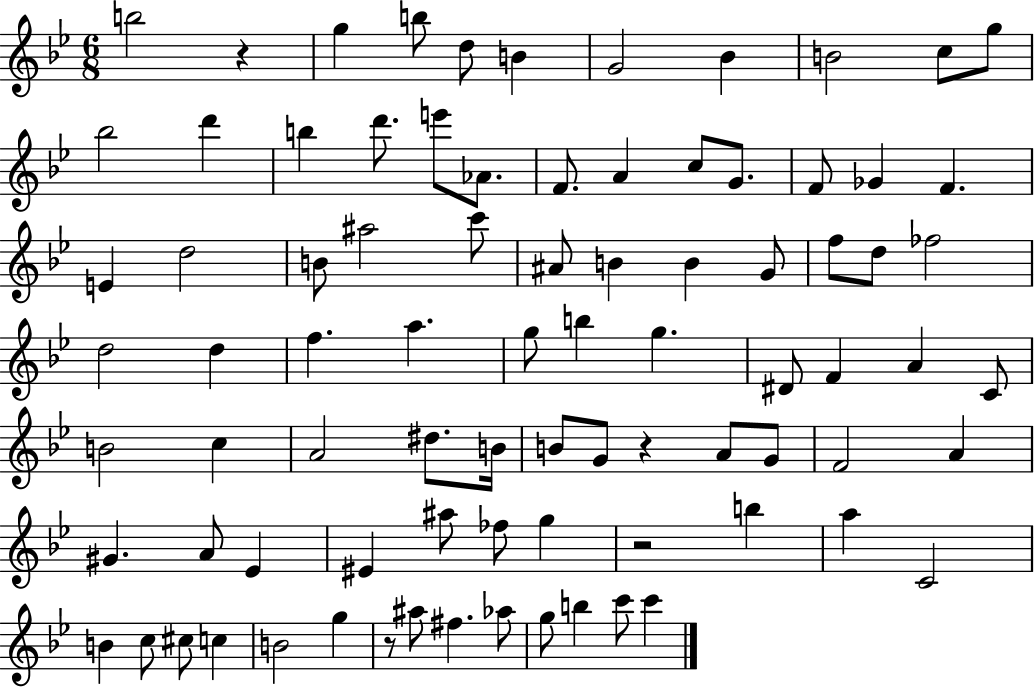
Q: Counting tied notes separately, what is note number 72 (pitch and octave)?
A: B4